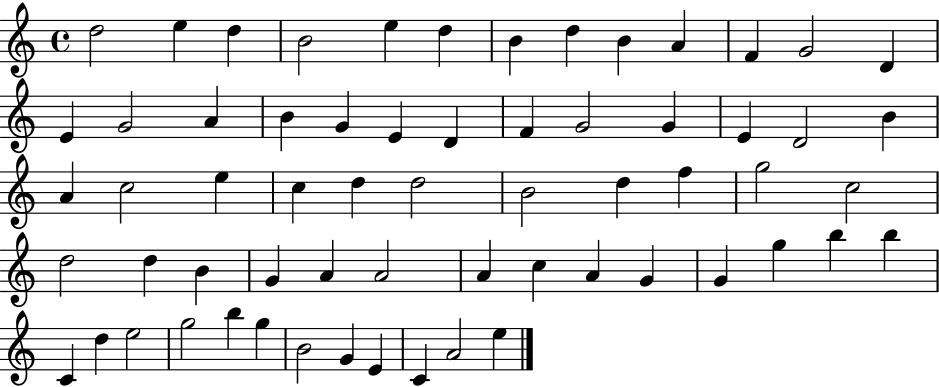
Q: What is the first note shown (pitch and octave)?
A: D5